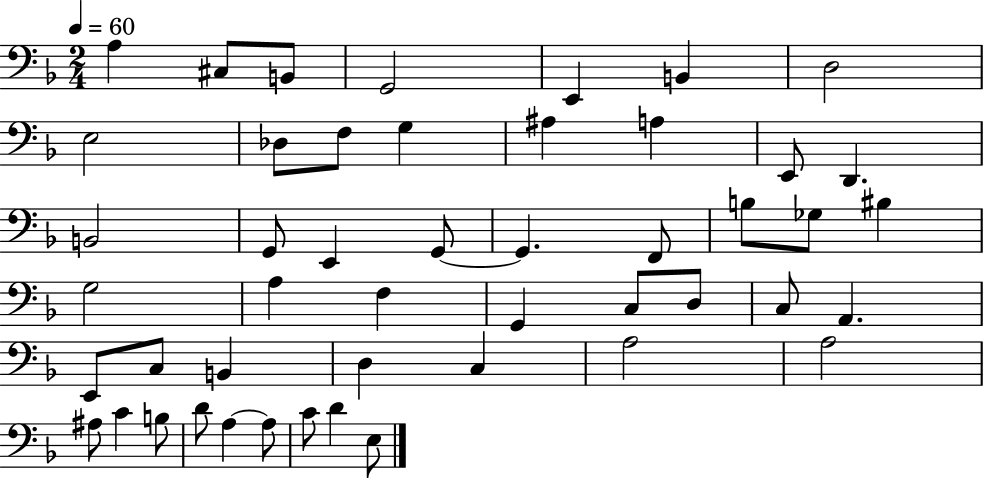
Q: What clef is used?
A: bass